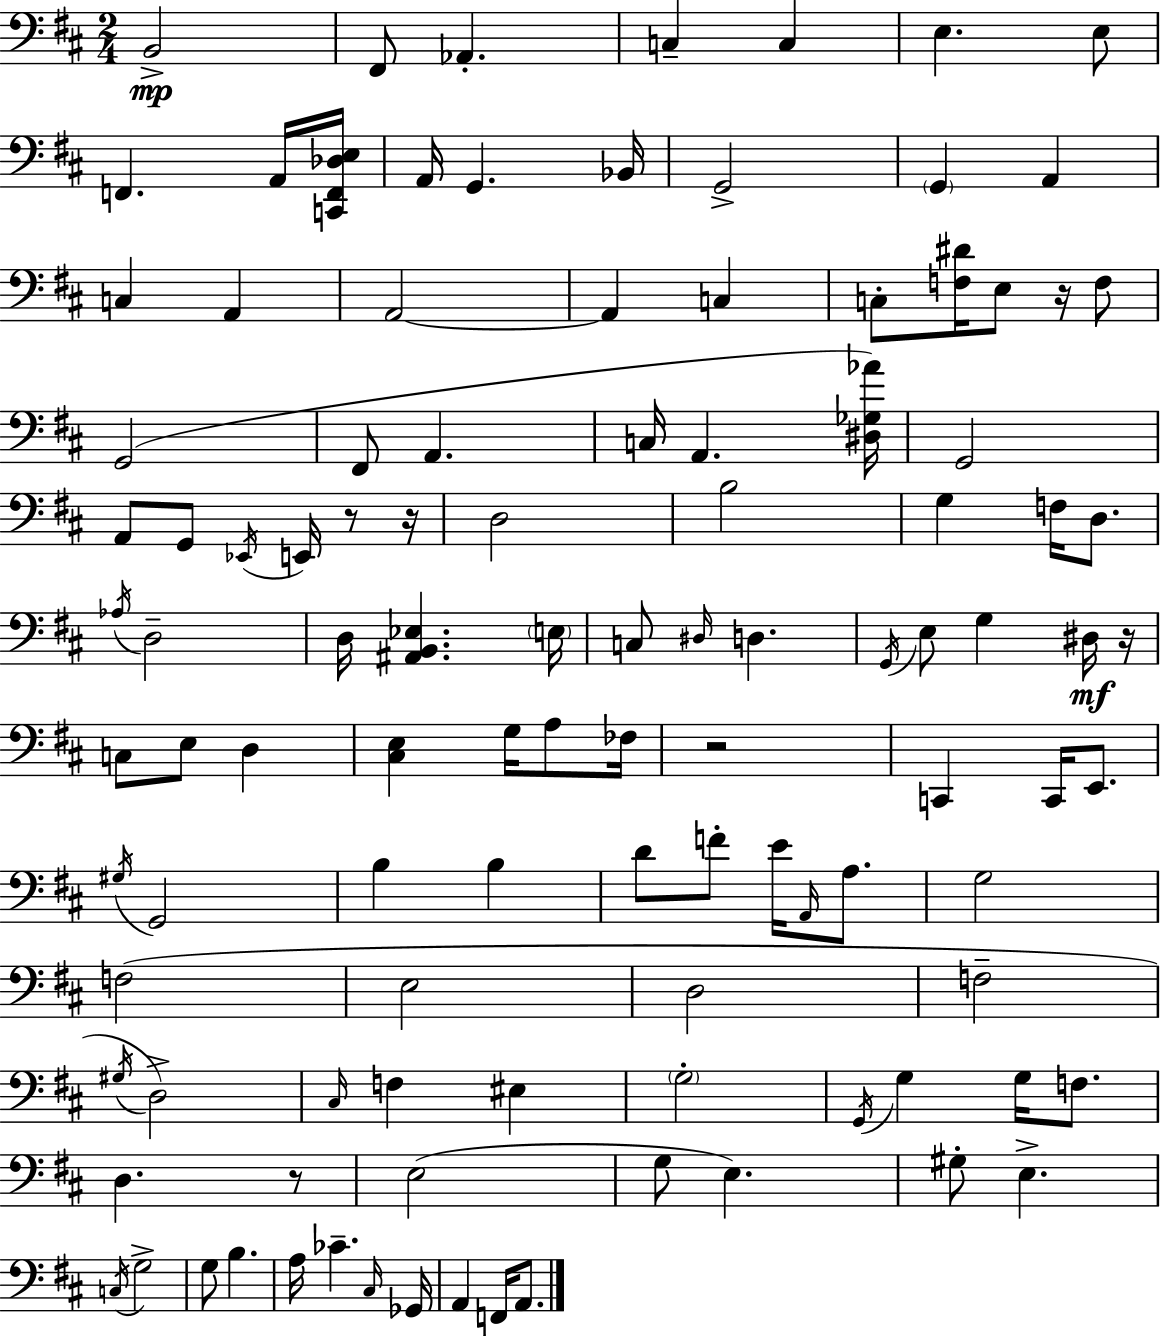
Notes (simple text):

B2/h F#2/e Ab2/q. C3/q C3/q E3/q. E3/e F2/q. A2/s [C2,F2,Db3,E3]/s A2/s G2/q. Bb2/s G2/h G2/q A2/q C3/q A2/q A2/h A2/q C3/q C3/e [F3,D#4]/s E3/e R/s F3/e G2/h F#2/e A2/q. C3/s A2/q. [D#3,Gb3,Ab4]/s G2/h A2/e G2/e {Eb2/s} E2/s R/e R/s D3/h B3/h G3/q F3/s D3/e. {Ab3/s} D3/h D3/s [A#2,B2,Eb3]/q. E3/s C3/e {D#3/s} D3/q. {G2/s} E3/e G3/q D#3/s R/s C3/e E3/e D3/q [C#3,E3]/q G3/s A3/e Fb3/s R/h C2/q C2/s E2/e. {G#3/s} G2/h B3/q B3/q D4/e F4/e E4/s {A2/s} A3/e. G3/h F3/h E3/h D3/h F3/h {G#3/s} D3/h {C#3/s} F3/q E#3/q G3/h {G2/s} G3/q G3/s F3/e. D3/q. R/e E3/h G3/e E3/q. G#3/e E3/q. {C3/s} G3/h G3/e B3/q. A3/s Cb4/q. {C#3/s} Gb2/s A2/q F2/s A2/e.